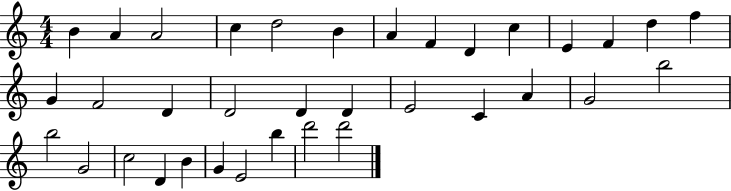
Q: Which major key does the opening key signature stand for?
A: C major